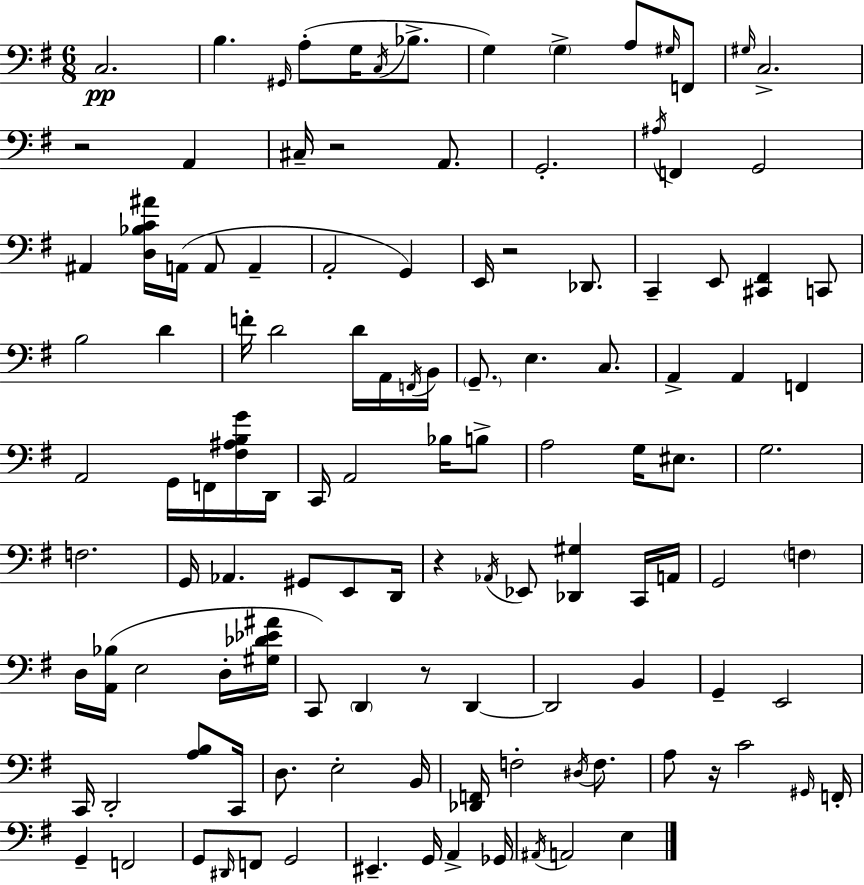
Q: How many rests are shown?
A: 6